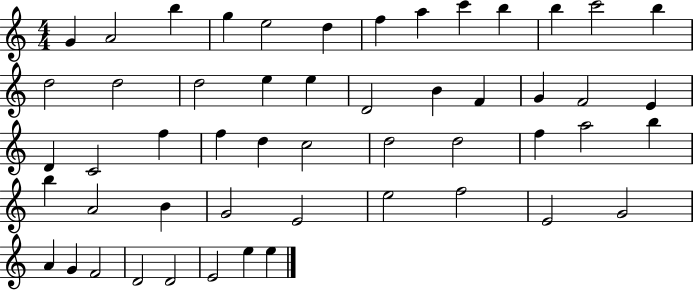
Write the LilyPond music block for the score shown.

{
  \clef treble
  \numericTimeSignature
  \time 4/4
  \key c \major
  g'4 a'2 b''4 | g''4 e''2 d''4 | f''4 a''4 c'''4 b''4 | b''4 c'''2 b''4 | \break d''2 d''2 | d''2 e''4 e''4 | d'2 b'4 f'4 | g'4 f'2 e'4 | \break d'4 c'2 f''4 | f''4 d''4 c''2 | d''2 d''2 | f''4 a''2 b''4 | \break b''4 a'2 b'4 | g'2 e'2 | e''2 f''2 | e'2 g'2 | \break a'4 g'4 f'2 | d'2 d'2 | e'2 e''4 e''4 | \bar "|."
}